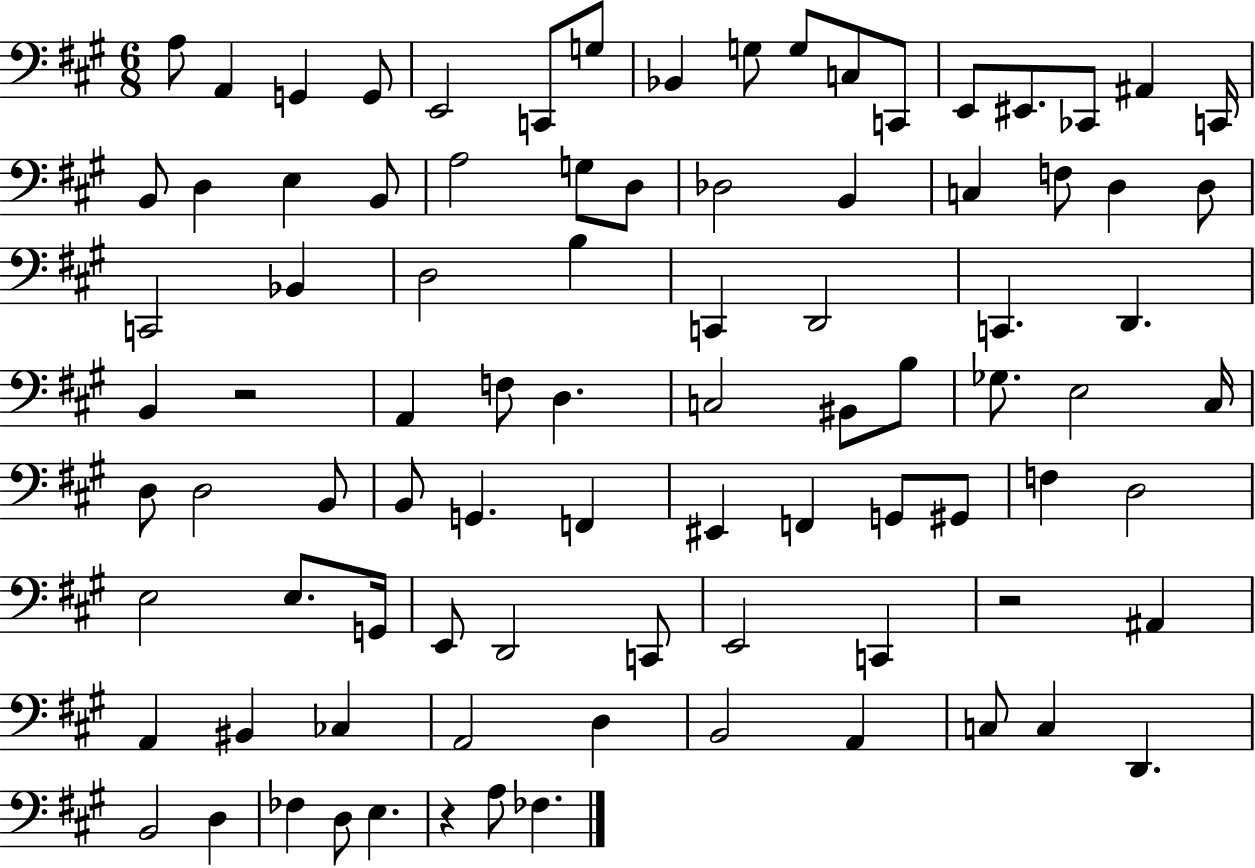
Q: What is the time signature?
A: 6/8